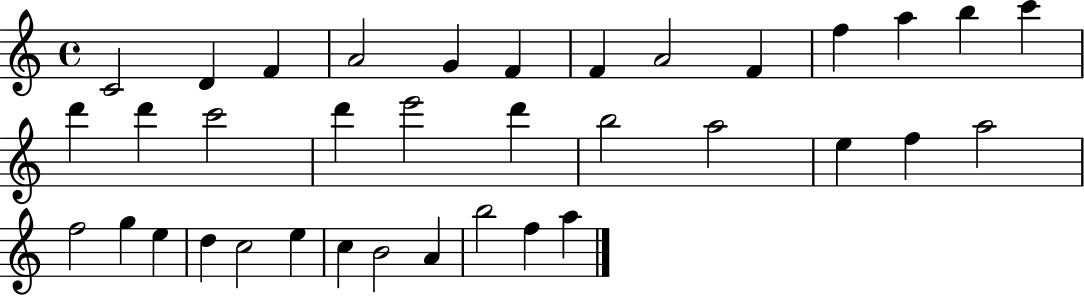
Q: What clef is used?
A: treble